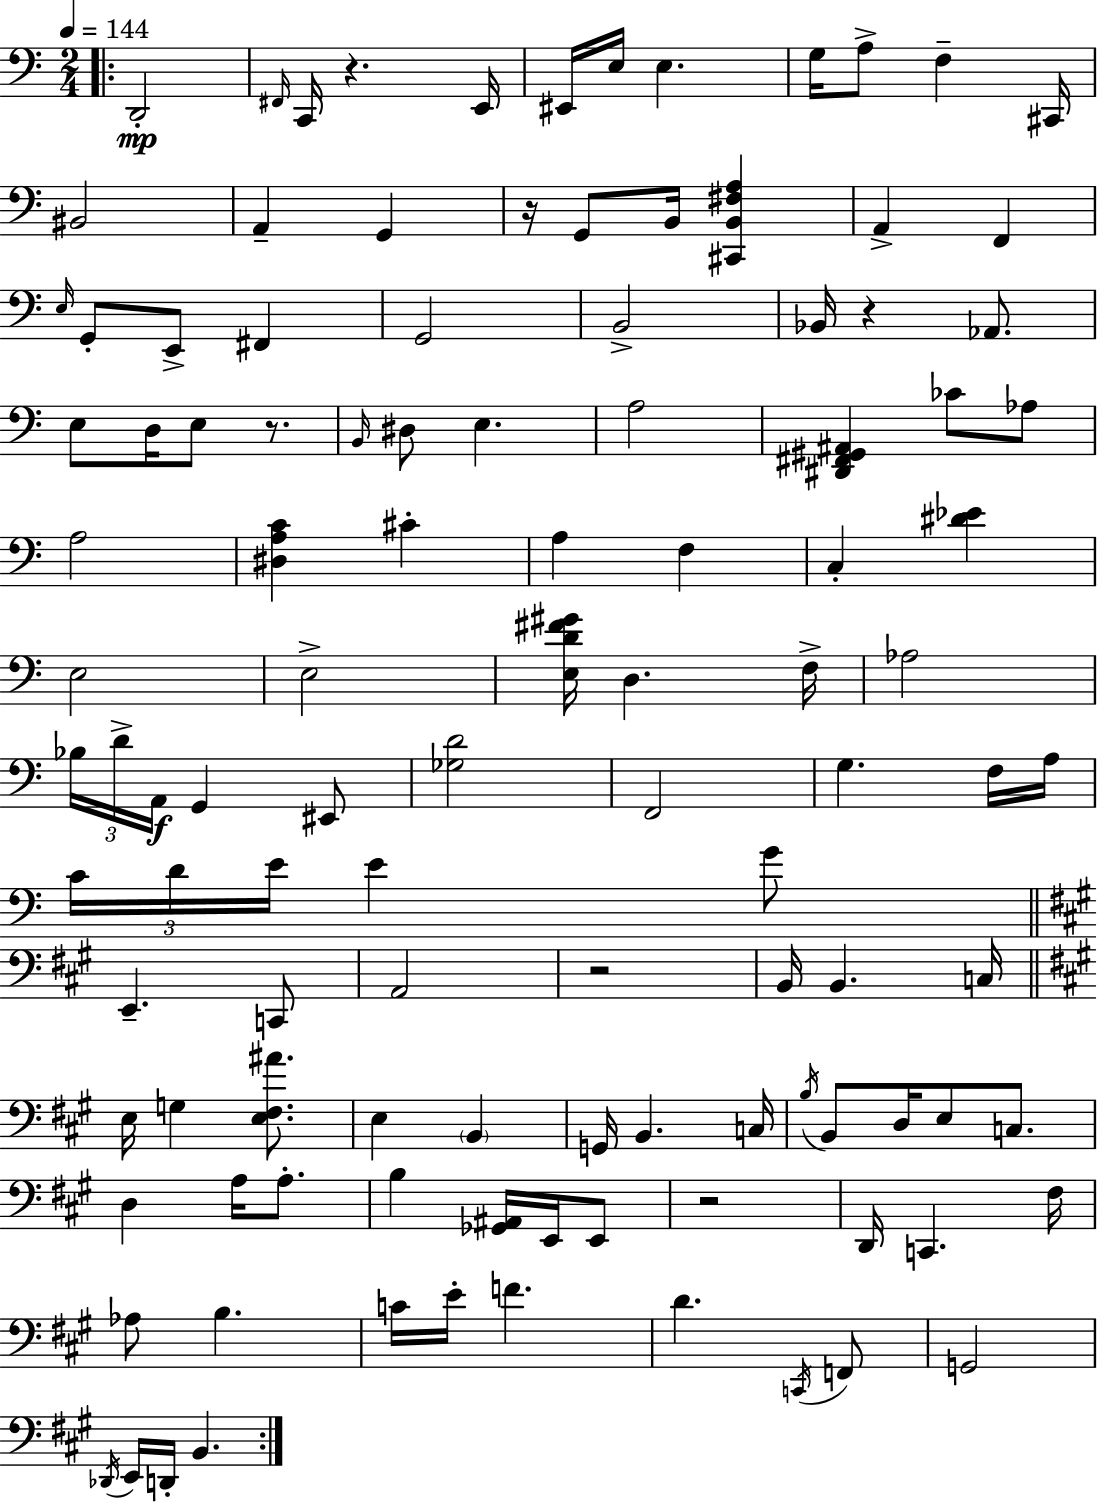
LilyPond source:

{
  \clef bass
  \numericTimeSignature
  \time 2/4
  \key a \minor
  \tempo 4 = 144
  \repeat volta 2 { \bar ".|:" d,2-.\mp | \grace { fis,16 } c,16 r4. e,16 | eis,16 e16 e4. | g16 a8-> f4-- cis,16 | \break bis,2 | a,4-- g,4 | r16 g,8 b,16 <cis, b, fis a>4 | a,4-> f,4 | \break \grace { e16 } g,8-. e,8-> fis,4 | g,2 | b,2-> | bes,16 r4 aes,8. | \break e8 d16 e8 r8. | \grace { b,16 } dis8 e4. | a2 | <dis, fis, gis, ais,>4 ces'8 aes8 | \break a2 | <dis a c'>4 cis'4-. | a4 f4 | c4-. <dis' ees'>4 | \break e2 | e2-> | <e d' fis' gis'>16 d4. f16-> | aes2 | \break \tuplet 3/2 { bes16 d'16-> a,16\f } g,4 eis,8 | <ges d'>2 | f,2 | g4. f16 a16 | \break \tuplet 3/2 { c'16 d'16 e'16 } e'4 g'8 | \bar "||" \break \key a \major e,4.-- c,8 | a,2 | r2 | b,16 b,4. c16 | \break \bar "||" \break \key a \major e16 g4 <e fis ais'>8. | e4 \parenthesize b,4 | g,16 b,4. c16 | \acciaccatura { b16 } b,8 d16 e8 c8. | \break d4 a16 a8.-. | b4 <ges, ais,>16 e,16 e,8 | r2 | d,16 c,4. fis16 | \break aes8 b4. | c'16 e'16-. f'4. | d'4. \acciaccatura { c,16 } f,8 | g,2 | \break \acciaccatura { des,16 } e,16 d,16-. b,4. | }
}